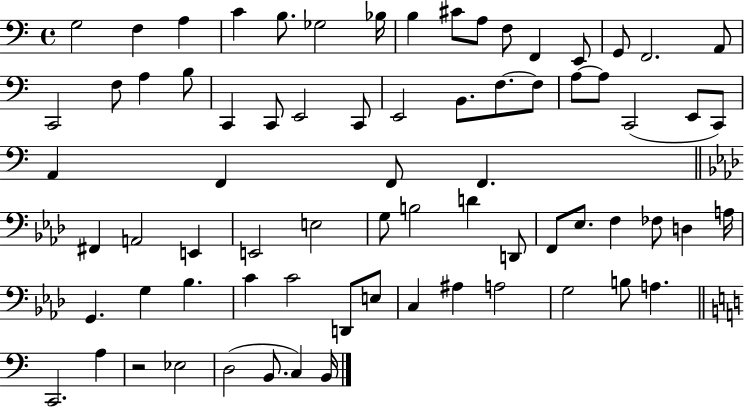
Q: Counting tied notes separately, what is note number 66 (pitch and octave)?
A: C2